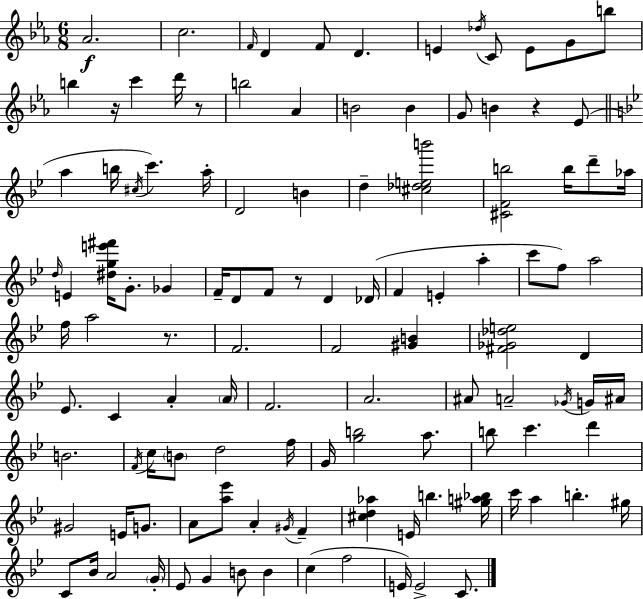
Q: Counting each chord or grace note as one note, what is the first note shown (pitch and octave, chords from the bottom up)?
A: Ab4